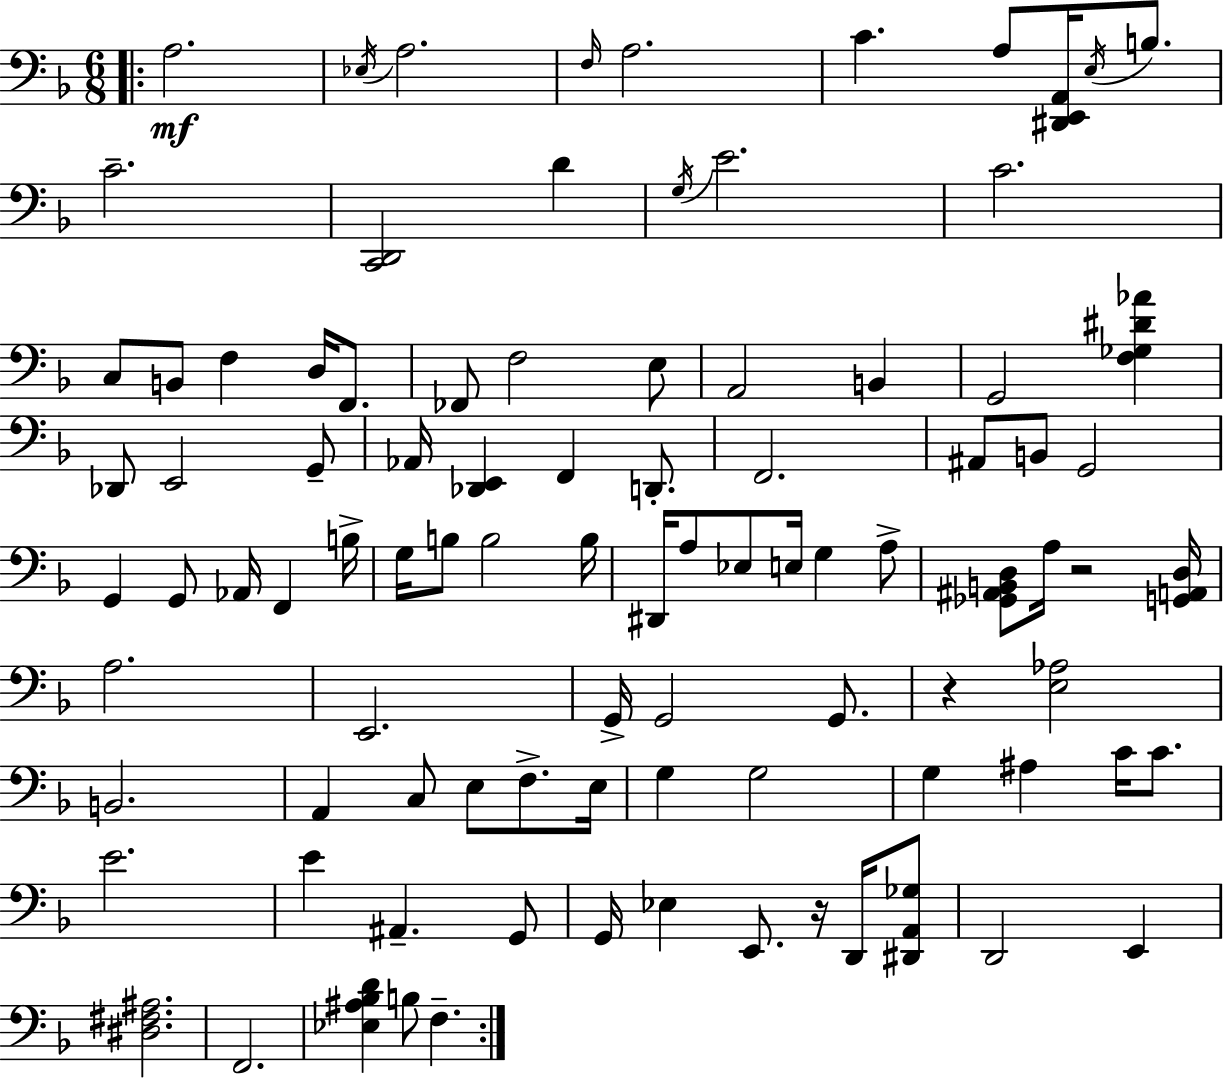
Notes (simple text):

A3/h. {Eb3/s} A3/h. {F3/s} A3/h. C4/q. A3/e [D#2,E2,A2]/s {E3/s} B3/e. C4/h. [C2,D2]/h D4/q {G3/s} E4/h. C4/h. C3/e B2/e F3/q D3/s F2/e. Fb2/e F3/h E3/e A2/h B2/q G2/h [F3,Gb3,D#4,Ab4]/q Db2/e E2/h G2/e Ab2/s [Db2,E2]/q F2/q D2/e. F2/h. A#2/e B2/e G2/h G2/q G2/e Ab2/s F2/q B3/s G3/s B3/e B3/h B3/s D#2/s A3/e Eb3/e E3/s G3/q A3/e [Gb2,A#2,B2,D3]/e A3/s R/h [G2,A2,D3]/s A3/h. E2/h. G2/s G2/h G2/e. R/q [E3,Ab3]/h B2/h. A2/q C3/e E3/e F3/e. E3/s G3/q G3/h G3/q A#3/q C4/s C4/e. E4/h. E4/q A#2/q. G2/e G2/s Eb3/q E2/e. R/s D2/s [D#2,A2,Gb3]/e D2/h E2/q [D#3,F#3,A#3]/h. F2/h. [Eb3,A#3,Bb3,D4]/q B3/e F3/q.